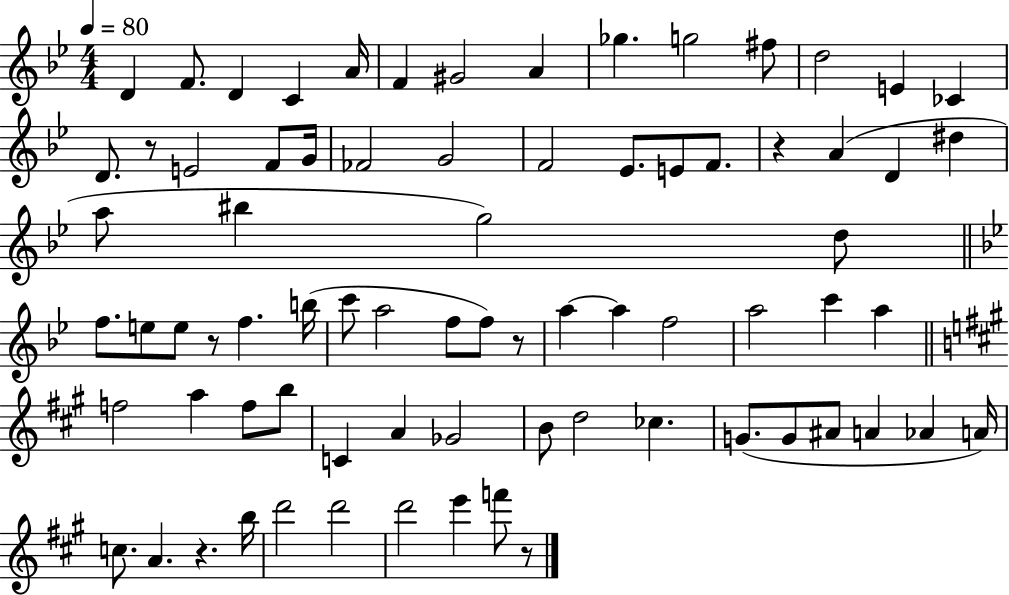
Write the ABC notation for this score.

X:1
T:
M:4/4
L:1/8
Q:1/4=80
K:Bb
D2 F3/2 D2 C2 A/2 | F2 ^G4 A2 | _g3 =g4 ^f | d4 =E2 _C2 |
D3/2 z =E4 F G/2 | _F4 G4 | F4 E3/2 =E F3/2 | z2 (A2 D2 ^d2 |
a ^b2 g4) d ||
K:Gm
f3/2 =e =e z f3 (=b/2 | c' a4 f f) z | a2- a2 f4 | a4 c'2 a2 ||
K:A
=f4 a2 =f b | =C2 A2 _G4 | B d4 _c3 | (=G3/2 =G ^A =A2 _A2 =A/2) |
=c3/2 A3 z3 b/2 | d'4 d'4 | d'4 e'2 =f' z |]